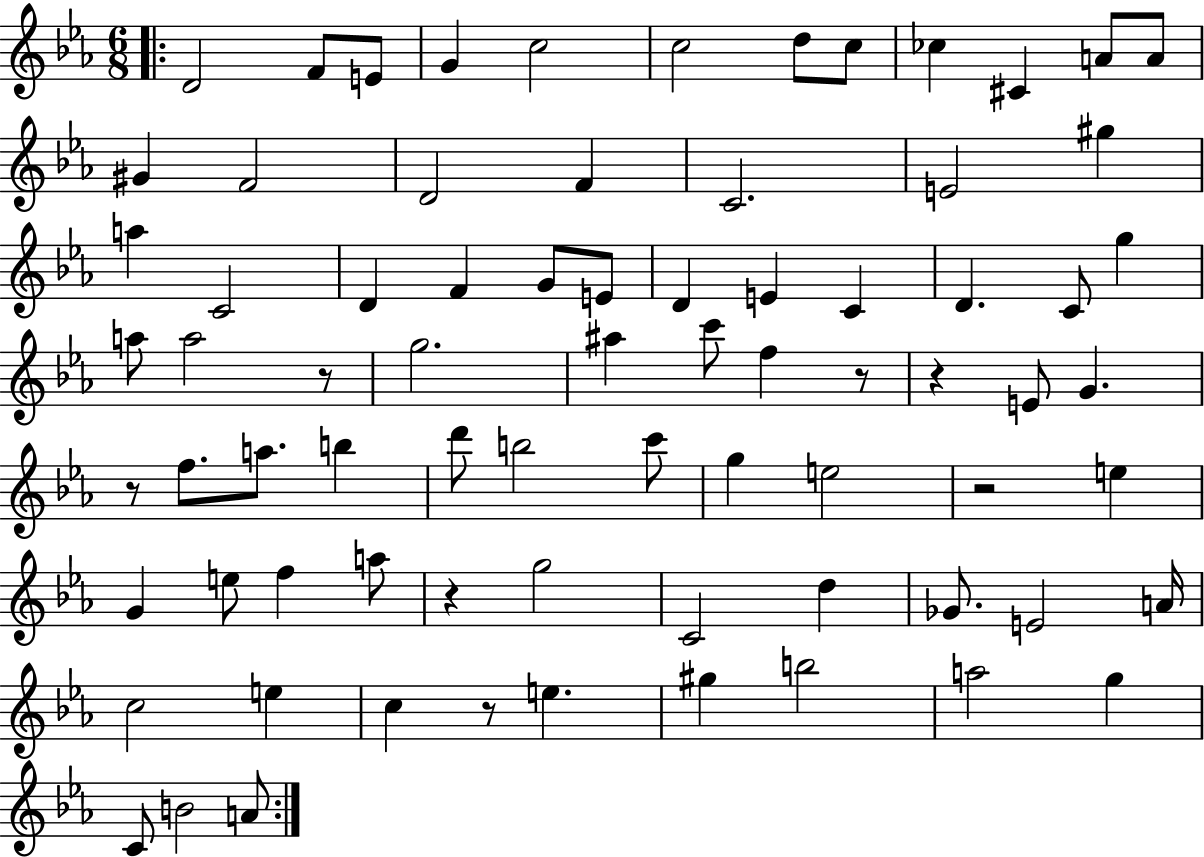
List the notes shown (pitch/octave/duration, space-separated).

D4/h F4/e E4/e G4/q C5/h C5/h D5/e C5/e Cb5/q C#4/q A4/e A4/e G#4/q F4/h D4/h F4/q C4/h. E4/h G#5/q A5/q C4/h D4/q F4/q G4/e E4/e D4/q E4/q C4/q D4/q. C4/e G5/q A5/e A5/h R/e G5/h. A#5/q C6/e F5/q R/e R/q E4/e G4/q. R/e F5/e. A5/e. B5/q D6/e B5/h C6/e G5/q E5/h R/h E5/q G4/q E5/e F5/q A5/e R/q G5/h C4/h D5/q Gb4/e. E4/h A4/s C5/h E5/q C5/q R/e E5/q. G#5/q B5/h A5/h G5/q C4/e B4/h A4/e